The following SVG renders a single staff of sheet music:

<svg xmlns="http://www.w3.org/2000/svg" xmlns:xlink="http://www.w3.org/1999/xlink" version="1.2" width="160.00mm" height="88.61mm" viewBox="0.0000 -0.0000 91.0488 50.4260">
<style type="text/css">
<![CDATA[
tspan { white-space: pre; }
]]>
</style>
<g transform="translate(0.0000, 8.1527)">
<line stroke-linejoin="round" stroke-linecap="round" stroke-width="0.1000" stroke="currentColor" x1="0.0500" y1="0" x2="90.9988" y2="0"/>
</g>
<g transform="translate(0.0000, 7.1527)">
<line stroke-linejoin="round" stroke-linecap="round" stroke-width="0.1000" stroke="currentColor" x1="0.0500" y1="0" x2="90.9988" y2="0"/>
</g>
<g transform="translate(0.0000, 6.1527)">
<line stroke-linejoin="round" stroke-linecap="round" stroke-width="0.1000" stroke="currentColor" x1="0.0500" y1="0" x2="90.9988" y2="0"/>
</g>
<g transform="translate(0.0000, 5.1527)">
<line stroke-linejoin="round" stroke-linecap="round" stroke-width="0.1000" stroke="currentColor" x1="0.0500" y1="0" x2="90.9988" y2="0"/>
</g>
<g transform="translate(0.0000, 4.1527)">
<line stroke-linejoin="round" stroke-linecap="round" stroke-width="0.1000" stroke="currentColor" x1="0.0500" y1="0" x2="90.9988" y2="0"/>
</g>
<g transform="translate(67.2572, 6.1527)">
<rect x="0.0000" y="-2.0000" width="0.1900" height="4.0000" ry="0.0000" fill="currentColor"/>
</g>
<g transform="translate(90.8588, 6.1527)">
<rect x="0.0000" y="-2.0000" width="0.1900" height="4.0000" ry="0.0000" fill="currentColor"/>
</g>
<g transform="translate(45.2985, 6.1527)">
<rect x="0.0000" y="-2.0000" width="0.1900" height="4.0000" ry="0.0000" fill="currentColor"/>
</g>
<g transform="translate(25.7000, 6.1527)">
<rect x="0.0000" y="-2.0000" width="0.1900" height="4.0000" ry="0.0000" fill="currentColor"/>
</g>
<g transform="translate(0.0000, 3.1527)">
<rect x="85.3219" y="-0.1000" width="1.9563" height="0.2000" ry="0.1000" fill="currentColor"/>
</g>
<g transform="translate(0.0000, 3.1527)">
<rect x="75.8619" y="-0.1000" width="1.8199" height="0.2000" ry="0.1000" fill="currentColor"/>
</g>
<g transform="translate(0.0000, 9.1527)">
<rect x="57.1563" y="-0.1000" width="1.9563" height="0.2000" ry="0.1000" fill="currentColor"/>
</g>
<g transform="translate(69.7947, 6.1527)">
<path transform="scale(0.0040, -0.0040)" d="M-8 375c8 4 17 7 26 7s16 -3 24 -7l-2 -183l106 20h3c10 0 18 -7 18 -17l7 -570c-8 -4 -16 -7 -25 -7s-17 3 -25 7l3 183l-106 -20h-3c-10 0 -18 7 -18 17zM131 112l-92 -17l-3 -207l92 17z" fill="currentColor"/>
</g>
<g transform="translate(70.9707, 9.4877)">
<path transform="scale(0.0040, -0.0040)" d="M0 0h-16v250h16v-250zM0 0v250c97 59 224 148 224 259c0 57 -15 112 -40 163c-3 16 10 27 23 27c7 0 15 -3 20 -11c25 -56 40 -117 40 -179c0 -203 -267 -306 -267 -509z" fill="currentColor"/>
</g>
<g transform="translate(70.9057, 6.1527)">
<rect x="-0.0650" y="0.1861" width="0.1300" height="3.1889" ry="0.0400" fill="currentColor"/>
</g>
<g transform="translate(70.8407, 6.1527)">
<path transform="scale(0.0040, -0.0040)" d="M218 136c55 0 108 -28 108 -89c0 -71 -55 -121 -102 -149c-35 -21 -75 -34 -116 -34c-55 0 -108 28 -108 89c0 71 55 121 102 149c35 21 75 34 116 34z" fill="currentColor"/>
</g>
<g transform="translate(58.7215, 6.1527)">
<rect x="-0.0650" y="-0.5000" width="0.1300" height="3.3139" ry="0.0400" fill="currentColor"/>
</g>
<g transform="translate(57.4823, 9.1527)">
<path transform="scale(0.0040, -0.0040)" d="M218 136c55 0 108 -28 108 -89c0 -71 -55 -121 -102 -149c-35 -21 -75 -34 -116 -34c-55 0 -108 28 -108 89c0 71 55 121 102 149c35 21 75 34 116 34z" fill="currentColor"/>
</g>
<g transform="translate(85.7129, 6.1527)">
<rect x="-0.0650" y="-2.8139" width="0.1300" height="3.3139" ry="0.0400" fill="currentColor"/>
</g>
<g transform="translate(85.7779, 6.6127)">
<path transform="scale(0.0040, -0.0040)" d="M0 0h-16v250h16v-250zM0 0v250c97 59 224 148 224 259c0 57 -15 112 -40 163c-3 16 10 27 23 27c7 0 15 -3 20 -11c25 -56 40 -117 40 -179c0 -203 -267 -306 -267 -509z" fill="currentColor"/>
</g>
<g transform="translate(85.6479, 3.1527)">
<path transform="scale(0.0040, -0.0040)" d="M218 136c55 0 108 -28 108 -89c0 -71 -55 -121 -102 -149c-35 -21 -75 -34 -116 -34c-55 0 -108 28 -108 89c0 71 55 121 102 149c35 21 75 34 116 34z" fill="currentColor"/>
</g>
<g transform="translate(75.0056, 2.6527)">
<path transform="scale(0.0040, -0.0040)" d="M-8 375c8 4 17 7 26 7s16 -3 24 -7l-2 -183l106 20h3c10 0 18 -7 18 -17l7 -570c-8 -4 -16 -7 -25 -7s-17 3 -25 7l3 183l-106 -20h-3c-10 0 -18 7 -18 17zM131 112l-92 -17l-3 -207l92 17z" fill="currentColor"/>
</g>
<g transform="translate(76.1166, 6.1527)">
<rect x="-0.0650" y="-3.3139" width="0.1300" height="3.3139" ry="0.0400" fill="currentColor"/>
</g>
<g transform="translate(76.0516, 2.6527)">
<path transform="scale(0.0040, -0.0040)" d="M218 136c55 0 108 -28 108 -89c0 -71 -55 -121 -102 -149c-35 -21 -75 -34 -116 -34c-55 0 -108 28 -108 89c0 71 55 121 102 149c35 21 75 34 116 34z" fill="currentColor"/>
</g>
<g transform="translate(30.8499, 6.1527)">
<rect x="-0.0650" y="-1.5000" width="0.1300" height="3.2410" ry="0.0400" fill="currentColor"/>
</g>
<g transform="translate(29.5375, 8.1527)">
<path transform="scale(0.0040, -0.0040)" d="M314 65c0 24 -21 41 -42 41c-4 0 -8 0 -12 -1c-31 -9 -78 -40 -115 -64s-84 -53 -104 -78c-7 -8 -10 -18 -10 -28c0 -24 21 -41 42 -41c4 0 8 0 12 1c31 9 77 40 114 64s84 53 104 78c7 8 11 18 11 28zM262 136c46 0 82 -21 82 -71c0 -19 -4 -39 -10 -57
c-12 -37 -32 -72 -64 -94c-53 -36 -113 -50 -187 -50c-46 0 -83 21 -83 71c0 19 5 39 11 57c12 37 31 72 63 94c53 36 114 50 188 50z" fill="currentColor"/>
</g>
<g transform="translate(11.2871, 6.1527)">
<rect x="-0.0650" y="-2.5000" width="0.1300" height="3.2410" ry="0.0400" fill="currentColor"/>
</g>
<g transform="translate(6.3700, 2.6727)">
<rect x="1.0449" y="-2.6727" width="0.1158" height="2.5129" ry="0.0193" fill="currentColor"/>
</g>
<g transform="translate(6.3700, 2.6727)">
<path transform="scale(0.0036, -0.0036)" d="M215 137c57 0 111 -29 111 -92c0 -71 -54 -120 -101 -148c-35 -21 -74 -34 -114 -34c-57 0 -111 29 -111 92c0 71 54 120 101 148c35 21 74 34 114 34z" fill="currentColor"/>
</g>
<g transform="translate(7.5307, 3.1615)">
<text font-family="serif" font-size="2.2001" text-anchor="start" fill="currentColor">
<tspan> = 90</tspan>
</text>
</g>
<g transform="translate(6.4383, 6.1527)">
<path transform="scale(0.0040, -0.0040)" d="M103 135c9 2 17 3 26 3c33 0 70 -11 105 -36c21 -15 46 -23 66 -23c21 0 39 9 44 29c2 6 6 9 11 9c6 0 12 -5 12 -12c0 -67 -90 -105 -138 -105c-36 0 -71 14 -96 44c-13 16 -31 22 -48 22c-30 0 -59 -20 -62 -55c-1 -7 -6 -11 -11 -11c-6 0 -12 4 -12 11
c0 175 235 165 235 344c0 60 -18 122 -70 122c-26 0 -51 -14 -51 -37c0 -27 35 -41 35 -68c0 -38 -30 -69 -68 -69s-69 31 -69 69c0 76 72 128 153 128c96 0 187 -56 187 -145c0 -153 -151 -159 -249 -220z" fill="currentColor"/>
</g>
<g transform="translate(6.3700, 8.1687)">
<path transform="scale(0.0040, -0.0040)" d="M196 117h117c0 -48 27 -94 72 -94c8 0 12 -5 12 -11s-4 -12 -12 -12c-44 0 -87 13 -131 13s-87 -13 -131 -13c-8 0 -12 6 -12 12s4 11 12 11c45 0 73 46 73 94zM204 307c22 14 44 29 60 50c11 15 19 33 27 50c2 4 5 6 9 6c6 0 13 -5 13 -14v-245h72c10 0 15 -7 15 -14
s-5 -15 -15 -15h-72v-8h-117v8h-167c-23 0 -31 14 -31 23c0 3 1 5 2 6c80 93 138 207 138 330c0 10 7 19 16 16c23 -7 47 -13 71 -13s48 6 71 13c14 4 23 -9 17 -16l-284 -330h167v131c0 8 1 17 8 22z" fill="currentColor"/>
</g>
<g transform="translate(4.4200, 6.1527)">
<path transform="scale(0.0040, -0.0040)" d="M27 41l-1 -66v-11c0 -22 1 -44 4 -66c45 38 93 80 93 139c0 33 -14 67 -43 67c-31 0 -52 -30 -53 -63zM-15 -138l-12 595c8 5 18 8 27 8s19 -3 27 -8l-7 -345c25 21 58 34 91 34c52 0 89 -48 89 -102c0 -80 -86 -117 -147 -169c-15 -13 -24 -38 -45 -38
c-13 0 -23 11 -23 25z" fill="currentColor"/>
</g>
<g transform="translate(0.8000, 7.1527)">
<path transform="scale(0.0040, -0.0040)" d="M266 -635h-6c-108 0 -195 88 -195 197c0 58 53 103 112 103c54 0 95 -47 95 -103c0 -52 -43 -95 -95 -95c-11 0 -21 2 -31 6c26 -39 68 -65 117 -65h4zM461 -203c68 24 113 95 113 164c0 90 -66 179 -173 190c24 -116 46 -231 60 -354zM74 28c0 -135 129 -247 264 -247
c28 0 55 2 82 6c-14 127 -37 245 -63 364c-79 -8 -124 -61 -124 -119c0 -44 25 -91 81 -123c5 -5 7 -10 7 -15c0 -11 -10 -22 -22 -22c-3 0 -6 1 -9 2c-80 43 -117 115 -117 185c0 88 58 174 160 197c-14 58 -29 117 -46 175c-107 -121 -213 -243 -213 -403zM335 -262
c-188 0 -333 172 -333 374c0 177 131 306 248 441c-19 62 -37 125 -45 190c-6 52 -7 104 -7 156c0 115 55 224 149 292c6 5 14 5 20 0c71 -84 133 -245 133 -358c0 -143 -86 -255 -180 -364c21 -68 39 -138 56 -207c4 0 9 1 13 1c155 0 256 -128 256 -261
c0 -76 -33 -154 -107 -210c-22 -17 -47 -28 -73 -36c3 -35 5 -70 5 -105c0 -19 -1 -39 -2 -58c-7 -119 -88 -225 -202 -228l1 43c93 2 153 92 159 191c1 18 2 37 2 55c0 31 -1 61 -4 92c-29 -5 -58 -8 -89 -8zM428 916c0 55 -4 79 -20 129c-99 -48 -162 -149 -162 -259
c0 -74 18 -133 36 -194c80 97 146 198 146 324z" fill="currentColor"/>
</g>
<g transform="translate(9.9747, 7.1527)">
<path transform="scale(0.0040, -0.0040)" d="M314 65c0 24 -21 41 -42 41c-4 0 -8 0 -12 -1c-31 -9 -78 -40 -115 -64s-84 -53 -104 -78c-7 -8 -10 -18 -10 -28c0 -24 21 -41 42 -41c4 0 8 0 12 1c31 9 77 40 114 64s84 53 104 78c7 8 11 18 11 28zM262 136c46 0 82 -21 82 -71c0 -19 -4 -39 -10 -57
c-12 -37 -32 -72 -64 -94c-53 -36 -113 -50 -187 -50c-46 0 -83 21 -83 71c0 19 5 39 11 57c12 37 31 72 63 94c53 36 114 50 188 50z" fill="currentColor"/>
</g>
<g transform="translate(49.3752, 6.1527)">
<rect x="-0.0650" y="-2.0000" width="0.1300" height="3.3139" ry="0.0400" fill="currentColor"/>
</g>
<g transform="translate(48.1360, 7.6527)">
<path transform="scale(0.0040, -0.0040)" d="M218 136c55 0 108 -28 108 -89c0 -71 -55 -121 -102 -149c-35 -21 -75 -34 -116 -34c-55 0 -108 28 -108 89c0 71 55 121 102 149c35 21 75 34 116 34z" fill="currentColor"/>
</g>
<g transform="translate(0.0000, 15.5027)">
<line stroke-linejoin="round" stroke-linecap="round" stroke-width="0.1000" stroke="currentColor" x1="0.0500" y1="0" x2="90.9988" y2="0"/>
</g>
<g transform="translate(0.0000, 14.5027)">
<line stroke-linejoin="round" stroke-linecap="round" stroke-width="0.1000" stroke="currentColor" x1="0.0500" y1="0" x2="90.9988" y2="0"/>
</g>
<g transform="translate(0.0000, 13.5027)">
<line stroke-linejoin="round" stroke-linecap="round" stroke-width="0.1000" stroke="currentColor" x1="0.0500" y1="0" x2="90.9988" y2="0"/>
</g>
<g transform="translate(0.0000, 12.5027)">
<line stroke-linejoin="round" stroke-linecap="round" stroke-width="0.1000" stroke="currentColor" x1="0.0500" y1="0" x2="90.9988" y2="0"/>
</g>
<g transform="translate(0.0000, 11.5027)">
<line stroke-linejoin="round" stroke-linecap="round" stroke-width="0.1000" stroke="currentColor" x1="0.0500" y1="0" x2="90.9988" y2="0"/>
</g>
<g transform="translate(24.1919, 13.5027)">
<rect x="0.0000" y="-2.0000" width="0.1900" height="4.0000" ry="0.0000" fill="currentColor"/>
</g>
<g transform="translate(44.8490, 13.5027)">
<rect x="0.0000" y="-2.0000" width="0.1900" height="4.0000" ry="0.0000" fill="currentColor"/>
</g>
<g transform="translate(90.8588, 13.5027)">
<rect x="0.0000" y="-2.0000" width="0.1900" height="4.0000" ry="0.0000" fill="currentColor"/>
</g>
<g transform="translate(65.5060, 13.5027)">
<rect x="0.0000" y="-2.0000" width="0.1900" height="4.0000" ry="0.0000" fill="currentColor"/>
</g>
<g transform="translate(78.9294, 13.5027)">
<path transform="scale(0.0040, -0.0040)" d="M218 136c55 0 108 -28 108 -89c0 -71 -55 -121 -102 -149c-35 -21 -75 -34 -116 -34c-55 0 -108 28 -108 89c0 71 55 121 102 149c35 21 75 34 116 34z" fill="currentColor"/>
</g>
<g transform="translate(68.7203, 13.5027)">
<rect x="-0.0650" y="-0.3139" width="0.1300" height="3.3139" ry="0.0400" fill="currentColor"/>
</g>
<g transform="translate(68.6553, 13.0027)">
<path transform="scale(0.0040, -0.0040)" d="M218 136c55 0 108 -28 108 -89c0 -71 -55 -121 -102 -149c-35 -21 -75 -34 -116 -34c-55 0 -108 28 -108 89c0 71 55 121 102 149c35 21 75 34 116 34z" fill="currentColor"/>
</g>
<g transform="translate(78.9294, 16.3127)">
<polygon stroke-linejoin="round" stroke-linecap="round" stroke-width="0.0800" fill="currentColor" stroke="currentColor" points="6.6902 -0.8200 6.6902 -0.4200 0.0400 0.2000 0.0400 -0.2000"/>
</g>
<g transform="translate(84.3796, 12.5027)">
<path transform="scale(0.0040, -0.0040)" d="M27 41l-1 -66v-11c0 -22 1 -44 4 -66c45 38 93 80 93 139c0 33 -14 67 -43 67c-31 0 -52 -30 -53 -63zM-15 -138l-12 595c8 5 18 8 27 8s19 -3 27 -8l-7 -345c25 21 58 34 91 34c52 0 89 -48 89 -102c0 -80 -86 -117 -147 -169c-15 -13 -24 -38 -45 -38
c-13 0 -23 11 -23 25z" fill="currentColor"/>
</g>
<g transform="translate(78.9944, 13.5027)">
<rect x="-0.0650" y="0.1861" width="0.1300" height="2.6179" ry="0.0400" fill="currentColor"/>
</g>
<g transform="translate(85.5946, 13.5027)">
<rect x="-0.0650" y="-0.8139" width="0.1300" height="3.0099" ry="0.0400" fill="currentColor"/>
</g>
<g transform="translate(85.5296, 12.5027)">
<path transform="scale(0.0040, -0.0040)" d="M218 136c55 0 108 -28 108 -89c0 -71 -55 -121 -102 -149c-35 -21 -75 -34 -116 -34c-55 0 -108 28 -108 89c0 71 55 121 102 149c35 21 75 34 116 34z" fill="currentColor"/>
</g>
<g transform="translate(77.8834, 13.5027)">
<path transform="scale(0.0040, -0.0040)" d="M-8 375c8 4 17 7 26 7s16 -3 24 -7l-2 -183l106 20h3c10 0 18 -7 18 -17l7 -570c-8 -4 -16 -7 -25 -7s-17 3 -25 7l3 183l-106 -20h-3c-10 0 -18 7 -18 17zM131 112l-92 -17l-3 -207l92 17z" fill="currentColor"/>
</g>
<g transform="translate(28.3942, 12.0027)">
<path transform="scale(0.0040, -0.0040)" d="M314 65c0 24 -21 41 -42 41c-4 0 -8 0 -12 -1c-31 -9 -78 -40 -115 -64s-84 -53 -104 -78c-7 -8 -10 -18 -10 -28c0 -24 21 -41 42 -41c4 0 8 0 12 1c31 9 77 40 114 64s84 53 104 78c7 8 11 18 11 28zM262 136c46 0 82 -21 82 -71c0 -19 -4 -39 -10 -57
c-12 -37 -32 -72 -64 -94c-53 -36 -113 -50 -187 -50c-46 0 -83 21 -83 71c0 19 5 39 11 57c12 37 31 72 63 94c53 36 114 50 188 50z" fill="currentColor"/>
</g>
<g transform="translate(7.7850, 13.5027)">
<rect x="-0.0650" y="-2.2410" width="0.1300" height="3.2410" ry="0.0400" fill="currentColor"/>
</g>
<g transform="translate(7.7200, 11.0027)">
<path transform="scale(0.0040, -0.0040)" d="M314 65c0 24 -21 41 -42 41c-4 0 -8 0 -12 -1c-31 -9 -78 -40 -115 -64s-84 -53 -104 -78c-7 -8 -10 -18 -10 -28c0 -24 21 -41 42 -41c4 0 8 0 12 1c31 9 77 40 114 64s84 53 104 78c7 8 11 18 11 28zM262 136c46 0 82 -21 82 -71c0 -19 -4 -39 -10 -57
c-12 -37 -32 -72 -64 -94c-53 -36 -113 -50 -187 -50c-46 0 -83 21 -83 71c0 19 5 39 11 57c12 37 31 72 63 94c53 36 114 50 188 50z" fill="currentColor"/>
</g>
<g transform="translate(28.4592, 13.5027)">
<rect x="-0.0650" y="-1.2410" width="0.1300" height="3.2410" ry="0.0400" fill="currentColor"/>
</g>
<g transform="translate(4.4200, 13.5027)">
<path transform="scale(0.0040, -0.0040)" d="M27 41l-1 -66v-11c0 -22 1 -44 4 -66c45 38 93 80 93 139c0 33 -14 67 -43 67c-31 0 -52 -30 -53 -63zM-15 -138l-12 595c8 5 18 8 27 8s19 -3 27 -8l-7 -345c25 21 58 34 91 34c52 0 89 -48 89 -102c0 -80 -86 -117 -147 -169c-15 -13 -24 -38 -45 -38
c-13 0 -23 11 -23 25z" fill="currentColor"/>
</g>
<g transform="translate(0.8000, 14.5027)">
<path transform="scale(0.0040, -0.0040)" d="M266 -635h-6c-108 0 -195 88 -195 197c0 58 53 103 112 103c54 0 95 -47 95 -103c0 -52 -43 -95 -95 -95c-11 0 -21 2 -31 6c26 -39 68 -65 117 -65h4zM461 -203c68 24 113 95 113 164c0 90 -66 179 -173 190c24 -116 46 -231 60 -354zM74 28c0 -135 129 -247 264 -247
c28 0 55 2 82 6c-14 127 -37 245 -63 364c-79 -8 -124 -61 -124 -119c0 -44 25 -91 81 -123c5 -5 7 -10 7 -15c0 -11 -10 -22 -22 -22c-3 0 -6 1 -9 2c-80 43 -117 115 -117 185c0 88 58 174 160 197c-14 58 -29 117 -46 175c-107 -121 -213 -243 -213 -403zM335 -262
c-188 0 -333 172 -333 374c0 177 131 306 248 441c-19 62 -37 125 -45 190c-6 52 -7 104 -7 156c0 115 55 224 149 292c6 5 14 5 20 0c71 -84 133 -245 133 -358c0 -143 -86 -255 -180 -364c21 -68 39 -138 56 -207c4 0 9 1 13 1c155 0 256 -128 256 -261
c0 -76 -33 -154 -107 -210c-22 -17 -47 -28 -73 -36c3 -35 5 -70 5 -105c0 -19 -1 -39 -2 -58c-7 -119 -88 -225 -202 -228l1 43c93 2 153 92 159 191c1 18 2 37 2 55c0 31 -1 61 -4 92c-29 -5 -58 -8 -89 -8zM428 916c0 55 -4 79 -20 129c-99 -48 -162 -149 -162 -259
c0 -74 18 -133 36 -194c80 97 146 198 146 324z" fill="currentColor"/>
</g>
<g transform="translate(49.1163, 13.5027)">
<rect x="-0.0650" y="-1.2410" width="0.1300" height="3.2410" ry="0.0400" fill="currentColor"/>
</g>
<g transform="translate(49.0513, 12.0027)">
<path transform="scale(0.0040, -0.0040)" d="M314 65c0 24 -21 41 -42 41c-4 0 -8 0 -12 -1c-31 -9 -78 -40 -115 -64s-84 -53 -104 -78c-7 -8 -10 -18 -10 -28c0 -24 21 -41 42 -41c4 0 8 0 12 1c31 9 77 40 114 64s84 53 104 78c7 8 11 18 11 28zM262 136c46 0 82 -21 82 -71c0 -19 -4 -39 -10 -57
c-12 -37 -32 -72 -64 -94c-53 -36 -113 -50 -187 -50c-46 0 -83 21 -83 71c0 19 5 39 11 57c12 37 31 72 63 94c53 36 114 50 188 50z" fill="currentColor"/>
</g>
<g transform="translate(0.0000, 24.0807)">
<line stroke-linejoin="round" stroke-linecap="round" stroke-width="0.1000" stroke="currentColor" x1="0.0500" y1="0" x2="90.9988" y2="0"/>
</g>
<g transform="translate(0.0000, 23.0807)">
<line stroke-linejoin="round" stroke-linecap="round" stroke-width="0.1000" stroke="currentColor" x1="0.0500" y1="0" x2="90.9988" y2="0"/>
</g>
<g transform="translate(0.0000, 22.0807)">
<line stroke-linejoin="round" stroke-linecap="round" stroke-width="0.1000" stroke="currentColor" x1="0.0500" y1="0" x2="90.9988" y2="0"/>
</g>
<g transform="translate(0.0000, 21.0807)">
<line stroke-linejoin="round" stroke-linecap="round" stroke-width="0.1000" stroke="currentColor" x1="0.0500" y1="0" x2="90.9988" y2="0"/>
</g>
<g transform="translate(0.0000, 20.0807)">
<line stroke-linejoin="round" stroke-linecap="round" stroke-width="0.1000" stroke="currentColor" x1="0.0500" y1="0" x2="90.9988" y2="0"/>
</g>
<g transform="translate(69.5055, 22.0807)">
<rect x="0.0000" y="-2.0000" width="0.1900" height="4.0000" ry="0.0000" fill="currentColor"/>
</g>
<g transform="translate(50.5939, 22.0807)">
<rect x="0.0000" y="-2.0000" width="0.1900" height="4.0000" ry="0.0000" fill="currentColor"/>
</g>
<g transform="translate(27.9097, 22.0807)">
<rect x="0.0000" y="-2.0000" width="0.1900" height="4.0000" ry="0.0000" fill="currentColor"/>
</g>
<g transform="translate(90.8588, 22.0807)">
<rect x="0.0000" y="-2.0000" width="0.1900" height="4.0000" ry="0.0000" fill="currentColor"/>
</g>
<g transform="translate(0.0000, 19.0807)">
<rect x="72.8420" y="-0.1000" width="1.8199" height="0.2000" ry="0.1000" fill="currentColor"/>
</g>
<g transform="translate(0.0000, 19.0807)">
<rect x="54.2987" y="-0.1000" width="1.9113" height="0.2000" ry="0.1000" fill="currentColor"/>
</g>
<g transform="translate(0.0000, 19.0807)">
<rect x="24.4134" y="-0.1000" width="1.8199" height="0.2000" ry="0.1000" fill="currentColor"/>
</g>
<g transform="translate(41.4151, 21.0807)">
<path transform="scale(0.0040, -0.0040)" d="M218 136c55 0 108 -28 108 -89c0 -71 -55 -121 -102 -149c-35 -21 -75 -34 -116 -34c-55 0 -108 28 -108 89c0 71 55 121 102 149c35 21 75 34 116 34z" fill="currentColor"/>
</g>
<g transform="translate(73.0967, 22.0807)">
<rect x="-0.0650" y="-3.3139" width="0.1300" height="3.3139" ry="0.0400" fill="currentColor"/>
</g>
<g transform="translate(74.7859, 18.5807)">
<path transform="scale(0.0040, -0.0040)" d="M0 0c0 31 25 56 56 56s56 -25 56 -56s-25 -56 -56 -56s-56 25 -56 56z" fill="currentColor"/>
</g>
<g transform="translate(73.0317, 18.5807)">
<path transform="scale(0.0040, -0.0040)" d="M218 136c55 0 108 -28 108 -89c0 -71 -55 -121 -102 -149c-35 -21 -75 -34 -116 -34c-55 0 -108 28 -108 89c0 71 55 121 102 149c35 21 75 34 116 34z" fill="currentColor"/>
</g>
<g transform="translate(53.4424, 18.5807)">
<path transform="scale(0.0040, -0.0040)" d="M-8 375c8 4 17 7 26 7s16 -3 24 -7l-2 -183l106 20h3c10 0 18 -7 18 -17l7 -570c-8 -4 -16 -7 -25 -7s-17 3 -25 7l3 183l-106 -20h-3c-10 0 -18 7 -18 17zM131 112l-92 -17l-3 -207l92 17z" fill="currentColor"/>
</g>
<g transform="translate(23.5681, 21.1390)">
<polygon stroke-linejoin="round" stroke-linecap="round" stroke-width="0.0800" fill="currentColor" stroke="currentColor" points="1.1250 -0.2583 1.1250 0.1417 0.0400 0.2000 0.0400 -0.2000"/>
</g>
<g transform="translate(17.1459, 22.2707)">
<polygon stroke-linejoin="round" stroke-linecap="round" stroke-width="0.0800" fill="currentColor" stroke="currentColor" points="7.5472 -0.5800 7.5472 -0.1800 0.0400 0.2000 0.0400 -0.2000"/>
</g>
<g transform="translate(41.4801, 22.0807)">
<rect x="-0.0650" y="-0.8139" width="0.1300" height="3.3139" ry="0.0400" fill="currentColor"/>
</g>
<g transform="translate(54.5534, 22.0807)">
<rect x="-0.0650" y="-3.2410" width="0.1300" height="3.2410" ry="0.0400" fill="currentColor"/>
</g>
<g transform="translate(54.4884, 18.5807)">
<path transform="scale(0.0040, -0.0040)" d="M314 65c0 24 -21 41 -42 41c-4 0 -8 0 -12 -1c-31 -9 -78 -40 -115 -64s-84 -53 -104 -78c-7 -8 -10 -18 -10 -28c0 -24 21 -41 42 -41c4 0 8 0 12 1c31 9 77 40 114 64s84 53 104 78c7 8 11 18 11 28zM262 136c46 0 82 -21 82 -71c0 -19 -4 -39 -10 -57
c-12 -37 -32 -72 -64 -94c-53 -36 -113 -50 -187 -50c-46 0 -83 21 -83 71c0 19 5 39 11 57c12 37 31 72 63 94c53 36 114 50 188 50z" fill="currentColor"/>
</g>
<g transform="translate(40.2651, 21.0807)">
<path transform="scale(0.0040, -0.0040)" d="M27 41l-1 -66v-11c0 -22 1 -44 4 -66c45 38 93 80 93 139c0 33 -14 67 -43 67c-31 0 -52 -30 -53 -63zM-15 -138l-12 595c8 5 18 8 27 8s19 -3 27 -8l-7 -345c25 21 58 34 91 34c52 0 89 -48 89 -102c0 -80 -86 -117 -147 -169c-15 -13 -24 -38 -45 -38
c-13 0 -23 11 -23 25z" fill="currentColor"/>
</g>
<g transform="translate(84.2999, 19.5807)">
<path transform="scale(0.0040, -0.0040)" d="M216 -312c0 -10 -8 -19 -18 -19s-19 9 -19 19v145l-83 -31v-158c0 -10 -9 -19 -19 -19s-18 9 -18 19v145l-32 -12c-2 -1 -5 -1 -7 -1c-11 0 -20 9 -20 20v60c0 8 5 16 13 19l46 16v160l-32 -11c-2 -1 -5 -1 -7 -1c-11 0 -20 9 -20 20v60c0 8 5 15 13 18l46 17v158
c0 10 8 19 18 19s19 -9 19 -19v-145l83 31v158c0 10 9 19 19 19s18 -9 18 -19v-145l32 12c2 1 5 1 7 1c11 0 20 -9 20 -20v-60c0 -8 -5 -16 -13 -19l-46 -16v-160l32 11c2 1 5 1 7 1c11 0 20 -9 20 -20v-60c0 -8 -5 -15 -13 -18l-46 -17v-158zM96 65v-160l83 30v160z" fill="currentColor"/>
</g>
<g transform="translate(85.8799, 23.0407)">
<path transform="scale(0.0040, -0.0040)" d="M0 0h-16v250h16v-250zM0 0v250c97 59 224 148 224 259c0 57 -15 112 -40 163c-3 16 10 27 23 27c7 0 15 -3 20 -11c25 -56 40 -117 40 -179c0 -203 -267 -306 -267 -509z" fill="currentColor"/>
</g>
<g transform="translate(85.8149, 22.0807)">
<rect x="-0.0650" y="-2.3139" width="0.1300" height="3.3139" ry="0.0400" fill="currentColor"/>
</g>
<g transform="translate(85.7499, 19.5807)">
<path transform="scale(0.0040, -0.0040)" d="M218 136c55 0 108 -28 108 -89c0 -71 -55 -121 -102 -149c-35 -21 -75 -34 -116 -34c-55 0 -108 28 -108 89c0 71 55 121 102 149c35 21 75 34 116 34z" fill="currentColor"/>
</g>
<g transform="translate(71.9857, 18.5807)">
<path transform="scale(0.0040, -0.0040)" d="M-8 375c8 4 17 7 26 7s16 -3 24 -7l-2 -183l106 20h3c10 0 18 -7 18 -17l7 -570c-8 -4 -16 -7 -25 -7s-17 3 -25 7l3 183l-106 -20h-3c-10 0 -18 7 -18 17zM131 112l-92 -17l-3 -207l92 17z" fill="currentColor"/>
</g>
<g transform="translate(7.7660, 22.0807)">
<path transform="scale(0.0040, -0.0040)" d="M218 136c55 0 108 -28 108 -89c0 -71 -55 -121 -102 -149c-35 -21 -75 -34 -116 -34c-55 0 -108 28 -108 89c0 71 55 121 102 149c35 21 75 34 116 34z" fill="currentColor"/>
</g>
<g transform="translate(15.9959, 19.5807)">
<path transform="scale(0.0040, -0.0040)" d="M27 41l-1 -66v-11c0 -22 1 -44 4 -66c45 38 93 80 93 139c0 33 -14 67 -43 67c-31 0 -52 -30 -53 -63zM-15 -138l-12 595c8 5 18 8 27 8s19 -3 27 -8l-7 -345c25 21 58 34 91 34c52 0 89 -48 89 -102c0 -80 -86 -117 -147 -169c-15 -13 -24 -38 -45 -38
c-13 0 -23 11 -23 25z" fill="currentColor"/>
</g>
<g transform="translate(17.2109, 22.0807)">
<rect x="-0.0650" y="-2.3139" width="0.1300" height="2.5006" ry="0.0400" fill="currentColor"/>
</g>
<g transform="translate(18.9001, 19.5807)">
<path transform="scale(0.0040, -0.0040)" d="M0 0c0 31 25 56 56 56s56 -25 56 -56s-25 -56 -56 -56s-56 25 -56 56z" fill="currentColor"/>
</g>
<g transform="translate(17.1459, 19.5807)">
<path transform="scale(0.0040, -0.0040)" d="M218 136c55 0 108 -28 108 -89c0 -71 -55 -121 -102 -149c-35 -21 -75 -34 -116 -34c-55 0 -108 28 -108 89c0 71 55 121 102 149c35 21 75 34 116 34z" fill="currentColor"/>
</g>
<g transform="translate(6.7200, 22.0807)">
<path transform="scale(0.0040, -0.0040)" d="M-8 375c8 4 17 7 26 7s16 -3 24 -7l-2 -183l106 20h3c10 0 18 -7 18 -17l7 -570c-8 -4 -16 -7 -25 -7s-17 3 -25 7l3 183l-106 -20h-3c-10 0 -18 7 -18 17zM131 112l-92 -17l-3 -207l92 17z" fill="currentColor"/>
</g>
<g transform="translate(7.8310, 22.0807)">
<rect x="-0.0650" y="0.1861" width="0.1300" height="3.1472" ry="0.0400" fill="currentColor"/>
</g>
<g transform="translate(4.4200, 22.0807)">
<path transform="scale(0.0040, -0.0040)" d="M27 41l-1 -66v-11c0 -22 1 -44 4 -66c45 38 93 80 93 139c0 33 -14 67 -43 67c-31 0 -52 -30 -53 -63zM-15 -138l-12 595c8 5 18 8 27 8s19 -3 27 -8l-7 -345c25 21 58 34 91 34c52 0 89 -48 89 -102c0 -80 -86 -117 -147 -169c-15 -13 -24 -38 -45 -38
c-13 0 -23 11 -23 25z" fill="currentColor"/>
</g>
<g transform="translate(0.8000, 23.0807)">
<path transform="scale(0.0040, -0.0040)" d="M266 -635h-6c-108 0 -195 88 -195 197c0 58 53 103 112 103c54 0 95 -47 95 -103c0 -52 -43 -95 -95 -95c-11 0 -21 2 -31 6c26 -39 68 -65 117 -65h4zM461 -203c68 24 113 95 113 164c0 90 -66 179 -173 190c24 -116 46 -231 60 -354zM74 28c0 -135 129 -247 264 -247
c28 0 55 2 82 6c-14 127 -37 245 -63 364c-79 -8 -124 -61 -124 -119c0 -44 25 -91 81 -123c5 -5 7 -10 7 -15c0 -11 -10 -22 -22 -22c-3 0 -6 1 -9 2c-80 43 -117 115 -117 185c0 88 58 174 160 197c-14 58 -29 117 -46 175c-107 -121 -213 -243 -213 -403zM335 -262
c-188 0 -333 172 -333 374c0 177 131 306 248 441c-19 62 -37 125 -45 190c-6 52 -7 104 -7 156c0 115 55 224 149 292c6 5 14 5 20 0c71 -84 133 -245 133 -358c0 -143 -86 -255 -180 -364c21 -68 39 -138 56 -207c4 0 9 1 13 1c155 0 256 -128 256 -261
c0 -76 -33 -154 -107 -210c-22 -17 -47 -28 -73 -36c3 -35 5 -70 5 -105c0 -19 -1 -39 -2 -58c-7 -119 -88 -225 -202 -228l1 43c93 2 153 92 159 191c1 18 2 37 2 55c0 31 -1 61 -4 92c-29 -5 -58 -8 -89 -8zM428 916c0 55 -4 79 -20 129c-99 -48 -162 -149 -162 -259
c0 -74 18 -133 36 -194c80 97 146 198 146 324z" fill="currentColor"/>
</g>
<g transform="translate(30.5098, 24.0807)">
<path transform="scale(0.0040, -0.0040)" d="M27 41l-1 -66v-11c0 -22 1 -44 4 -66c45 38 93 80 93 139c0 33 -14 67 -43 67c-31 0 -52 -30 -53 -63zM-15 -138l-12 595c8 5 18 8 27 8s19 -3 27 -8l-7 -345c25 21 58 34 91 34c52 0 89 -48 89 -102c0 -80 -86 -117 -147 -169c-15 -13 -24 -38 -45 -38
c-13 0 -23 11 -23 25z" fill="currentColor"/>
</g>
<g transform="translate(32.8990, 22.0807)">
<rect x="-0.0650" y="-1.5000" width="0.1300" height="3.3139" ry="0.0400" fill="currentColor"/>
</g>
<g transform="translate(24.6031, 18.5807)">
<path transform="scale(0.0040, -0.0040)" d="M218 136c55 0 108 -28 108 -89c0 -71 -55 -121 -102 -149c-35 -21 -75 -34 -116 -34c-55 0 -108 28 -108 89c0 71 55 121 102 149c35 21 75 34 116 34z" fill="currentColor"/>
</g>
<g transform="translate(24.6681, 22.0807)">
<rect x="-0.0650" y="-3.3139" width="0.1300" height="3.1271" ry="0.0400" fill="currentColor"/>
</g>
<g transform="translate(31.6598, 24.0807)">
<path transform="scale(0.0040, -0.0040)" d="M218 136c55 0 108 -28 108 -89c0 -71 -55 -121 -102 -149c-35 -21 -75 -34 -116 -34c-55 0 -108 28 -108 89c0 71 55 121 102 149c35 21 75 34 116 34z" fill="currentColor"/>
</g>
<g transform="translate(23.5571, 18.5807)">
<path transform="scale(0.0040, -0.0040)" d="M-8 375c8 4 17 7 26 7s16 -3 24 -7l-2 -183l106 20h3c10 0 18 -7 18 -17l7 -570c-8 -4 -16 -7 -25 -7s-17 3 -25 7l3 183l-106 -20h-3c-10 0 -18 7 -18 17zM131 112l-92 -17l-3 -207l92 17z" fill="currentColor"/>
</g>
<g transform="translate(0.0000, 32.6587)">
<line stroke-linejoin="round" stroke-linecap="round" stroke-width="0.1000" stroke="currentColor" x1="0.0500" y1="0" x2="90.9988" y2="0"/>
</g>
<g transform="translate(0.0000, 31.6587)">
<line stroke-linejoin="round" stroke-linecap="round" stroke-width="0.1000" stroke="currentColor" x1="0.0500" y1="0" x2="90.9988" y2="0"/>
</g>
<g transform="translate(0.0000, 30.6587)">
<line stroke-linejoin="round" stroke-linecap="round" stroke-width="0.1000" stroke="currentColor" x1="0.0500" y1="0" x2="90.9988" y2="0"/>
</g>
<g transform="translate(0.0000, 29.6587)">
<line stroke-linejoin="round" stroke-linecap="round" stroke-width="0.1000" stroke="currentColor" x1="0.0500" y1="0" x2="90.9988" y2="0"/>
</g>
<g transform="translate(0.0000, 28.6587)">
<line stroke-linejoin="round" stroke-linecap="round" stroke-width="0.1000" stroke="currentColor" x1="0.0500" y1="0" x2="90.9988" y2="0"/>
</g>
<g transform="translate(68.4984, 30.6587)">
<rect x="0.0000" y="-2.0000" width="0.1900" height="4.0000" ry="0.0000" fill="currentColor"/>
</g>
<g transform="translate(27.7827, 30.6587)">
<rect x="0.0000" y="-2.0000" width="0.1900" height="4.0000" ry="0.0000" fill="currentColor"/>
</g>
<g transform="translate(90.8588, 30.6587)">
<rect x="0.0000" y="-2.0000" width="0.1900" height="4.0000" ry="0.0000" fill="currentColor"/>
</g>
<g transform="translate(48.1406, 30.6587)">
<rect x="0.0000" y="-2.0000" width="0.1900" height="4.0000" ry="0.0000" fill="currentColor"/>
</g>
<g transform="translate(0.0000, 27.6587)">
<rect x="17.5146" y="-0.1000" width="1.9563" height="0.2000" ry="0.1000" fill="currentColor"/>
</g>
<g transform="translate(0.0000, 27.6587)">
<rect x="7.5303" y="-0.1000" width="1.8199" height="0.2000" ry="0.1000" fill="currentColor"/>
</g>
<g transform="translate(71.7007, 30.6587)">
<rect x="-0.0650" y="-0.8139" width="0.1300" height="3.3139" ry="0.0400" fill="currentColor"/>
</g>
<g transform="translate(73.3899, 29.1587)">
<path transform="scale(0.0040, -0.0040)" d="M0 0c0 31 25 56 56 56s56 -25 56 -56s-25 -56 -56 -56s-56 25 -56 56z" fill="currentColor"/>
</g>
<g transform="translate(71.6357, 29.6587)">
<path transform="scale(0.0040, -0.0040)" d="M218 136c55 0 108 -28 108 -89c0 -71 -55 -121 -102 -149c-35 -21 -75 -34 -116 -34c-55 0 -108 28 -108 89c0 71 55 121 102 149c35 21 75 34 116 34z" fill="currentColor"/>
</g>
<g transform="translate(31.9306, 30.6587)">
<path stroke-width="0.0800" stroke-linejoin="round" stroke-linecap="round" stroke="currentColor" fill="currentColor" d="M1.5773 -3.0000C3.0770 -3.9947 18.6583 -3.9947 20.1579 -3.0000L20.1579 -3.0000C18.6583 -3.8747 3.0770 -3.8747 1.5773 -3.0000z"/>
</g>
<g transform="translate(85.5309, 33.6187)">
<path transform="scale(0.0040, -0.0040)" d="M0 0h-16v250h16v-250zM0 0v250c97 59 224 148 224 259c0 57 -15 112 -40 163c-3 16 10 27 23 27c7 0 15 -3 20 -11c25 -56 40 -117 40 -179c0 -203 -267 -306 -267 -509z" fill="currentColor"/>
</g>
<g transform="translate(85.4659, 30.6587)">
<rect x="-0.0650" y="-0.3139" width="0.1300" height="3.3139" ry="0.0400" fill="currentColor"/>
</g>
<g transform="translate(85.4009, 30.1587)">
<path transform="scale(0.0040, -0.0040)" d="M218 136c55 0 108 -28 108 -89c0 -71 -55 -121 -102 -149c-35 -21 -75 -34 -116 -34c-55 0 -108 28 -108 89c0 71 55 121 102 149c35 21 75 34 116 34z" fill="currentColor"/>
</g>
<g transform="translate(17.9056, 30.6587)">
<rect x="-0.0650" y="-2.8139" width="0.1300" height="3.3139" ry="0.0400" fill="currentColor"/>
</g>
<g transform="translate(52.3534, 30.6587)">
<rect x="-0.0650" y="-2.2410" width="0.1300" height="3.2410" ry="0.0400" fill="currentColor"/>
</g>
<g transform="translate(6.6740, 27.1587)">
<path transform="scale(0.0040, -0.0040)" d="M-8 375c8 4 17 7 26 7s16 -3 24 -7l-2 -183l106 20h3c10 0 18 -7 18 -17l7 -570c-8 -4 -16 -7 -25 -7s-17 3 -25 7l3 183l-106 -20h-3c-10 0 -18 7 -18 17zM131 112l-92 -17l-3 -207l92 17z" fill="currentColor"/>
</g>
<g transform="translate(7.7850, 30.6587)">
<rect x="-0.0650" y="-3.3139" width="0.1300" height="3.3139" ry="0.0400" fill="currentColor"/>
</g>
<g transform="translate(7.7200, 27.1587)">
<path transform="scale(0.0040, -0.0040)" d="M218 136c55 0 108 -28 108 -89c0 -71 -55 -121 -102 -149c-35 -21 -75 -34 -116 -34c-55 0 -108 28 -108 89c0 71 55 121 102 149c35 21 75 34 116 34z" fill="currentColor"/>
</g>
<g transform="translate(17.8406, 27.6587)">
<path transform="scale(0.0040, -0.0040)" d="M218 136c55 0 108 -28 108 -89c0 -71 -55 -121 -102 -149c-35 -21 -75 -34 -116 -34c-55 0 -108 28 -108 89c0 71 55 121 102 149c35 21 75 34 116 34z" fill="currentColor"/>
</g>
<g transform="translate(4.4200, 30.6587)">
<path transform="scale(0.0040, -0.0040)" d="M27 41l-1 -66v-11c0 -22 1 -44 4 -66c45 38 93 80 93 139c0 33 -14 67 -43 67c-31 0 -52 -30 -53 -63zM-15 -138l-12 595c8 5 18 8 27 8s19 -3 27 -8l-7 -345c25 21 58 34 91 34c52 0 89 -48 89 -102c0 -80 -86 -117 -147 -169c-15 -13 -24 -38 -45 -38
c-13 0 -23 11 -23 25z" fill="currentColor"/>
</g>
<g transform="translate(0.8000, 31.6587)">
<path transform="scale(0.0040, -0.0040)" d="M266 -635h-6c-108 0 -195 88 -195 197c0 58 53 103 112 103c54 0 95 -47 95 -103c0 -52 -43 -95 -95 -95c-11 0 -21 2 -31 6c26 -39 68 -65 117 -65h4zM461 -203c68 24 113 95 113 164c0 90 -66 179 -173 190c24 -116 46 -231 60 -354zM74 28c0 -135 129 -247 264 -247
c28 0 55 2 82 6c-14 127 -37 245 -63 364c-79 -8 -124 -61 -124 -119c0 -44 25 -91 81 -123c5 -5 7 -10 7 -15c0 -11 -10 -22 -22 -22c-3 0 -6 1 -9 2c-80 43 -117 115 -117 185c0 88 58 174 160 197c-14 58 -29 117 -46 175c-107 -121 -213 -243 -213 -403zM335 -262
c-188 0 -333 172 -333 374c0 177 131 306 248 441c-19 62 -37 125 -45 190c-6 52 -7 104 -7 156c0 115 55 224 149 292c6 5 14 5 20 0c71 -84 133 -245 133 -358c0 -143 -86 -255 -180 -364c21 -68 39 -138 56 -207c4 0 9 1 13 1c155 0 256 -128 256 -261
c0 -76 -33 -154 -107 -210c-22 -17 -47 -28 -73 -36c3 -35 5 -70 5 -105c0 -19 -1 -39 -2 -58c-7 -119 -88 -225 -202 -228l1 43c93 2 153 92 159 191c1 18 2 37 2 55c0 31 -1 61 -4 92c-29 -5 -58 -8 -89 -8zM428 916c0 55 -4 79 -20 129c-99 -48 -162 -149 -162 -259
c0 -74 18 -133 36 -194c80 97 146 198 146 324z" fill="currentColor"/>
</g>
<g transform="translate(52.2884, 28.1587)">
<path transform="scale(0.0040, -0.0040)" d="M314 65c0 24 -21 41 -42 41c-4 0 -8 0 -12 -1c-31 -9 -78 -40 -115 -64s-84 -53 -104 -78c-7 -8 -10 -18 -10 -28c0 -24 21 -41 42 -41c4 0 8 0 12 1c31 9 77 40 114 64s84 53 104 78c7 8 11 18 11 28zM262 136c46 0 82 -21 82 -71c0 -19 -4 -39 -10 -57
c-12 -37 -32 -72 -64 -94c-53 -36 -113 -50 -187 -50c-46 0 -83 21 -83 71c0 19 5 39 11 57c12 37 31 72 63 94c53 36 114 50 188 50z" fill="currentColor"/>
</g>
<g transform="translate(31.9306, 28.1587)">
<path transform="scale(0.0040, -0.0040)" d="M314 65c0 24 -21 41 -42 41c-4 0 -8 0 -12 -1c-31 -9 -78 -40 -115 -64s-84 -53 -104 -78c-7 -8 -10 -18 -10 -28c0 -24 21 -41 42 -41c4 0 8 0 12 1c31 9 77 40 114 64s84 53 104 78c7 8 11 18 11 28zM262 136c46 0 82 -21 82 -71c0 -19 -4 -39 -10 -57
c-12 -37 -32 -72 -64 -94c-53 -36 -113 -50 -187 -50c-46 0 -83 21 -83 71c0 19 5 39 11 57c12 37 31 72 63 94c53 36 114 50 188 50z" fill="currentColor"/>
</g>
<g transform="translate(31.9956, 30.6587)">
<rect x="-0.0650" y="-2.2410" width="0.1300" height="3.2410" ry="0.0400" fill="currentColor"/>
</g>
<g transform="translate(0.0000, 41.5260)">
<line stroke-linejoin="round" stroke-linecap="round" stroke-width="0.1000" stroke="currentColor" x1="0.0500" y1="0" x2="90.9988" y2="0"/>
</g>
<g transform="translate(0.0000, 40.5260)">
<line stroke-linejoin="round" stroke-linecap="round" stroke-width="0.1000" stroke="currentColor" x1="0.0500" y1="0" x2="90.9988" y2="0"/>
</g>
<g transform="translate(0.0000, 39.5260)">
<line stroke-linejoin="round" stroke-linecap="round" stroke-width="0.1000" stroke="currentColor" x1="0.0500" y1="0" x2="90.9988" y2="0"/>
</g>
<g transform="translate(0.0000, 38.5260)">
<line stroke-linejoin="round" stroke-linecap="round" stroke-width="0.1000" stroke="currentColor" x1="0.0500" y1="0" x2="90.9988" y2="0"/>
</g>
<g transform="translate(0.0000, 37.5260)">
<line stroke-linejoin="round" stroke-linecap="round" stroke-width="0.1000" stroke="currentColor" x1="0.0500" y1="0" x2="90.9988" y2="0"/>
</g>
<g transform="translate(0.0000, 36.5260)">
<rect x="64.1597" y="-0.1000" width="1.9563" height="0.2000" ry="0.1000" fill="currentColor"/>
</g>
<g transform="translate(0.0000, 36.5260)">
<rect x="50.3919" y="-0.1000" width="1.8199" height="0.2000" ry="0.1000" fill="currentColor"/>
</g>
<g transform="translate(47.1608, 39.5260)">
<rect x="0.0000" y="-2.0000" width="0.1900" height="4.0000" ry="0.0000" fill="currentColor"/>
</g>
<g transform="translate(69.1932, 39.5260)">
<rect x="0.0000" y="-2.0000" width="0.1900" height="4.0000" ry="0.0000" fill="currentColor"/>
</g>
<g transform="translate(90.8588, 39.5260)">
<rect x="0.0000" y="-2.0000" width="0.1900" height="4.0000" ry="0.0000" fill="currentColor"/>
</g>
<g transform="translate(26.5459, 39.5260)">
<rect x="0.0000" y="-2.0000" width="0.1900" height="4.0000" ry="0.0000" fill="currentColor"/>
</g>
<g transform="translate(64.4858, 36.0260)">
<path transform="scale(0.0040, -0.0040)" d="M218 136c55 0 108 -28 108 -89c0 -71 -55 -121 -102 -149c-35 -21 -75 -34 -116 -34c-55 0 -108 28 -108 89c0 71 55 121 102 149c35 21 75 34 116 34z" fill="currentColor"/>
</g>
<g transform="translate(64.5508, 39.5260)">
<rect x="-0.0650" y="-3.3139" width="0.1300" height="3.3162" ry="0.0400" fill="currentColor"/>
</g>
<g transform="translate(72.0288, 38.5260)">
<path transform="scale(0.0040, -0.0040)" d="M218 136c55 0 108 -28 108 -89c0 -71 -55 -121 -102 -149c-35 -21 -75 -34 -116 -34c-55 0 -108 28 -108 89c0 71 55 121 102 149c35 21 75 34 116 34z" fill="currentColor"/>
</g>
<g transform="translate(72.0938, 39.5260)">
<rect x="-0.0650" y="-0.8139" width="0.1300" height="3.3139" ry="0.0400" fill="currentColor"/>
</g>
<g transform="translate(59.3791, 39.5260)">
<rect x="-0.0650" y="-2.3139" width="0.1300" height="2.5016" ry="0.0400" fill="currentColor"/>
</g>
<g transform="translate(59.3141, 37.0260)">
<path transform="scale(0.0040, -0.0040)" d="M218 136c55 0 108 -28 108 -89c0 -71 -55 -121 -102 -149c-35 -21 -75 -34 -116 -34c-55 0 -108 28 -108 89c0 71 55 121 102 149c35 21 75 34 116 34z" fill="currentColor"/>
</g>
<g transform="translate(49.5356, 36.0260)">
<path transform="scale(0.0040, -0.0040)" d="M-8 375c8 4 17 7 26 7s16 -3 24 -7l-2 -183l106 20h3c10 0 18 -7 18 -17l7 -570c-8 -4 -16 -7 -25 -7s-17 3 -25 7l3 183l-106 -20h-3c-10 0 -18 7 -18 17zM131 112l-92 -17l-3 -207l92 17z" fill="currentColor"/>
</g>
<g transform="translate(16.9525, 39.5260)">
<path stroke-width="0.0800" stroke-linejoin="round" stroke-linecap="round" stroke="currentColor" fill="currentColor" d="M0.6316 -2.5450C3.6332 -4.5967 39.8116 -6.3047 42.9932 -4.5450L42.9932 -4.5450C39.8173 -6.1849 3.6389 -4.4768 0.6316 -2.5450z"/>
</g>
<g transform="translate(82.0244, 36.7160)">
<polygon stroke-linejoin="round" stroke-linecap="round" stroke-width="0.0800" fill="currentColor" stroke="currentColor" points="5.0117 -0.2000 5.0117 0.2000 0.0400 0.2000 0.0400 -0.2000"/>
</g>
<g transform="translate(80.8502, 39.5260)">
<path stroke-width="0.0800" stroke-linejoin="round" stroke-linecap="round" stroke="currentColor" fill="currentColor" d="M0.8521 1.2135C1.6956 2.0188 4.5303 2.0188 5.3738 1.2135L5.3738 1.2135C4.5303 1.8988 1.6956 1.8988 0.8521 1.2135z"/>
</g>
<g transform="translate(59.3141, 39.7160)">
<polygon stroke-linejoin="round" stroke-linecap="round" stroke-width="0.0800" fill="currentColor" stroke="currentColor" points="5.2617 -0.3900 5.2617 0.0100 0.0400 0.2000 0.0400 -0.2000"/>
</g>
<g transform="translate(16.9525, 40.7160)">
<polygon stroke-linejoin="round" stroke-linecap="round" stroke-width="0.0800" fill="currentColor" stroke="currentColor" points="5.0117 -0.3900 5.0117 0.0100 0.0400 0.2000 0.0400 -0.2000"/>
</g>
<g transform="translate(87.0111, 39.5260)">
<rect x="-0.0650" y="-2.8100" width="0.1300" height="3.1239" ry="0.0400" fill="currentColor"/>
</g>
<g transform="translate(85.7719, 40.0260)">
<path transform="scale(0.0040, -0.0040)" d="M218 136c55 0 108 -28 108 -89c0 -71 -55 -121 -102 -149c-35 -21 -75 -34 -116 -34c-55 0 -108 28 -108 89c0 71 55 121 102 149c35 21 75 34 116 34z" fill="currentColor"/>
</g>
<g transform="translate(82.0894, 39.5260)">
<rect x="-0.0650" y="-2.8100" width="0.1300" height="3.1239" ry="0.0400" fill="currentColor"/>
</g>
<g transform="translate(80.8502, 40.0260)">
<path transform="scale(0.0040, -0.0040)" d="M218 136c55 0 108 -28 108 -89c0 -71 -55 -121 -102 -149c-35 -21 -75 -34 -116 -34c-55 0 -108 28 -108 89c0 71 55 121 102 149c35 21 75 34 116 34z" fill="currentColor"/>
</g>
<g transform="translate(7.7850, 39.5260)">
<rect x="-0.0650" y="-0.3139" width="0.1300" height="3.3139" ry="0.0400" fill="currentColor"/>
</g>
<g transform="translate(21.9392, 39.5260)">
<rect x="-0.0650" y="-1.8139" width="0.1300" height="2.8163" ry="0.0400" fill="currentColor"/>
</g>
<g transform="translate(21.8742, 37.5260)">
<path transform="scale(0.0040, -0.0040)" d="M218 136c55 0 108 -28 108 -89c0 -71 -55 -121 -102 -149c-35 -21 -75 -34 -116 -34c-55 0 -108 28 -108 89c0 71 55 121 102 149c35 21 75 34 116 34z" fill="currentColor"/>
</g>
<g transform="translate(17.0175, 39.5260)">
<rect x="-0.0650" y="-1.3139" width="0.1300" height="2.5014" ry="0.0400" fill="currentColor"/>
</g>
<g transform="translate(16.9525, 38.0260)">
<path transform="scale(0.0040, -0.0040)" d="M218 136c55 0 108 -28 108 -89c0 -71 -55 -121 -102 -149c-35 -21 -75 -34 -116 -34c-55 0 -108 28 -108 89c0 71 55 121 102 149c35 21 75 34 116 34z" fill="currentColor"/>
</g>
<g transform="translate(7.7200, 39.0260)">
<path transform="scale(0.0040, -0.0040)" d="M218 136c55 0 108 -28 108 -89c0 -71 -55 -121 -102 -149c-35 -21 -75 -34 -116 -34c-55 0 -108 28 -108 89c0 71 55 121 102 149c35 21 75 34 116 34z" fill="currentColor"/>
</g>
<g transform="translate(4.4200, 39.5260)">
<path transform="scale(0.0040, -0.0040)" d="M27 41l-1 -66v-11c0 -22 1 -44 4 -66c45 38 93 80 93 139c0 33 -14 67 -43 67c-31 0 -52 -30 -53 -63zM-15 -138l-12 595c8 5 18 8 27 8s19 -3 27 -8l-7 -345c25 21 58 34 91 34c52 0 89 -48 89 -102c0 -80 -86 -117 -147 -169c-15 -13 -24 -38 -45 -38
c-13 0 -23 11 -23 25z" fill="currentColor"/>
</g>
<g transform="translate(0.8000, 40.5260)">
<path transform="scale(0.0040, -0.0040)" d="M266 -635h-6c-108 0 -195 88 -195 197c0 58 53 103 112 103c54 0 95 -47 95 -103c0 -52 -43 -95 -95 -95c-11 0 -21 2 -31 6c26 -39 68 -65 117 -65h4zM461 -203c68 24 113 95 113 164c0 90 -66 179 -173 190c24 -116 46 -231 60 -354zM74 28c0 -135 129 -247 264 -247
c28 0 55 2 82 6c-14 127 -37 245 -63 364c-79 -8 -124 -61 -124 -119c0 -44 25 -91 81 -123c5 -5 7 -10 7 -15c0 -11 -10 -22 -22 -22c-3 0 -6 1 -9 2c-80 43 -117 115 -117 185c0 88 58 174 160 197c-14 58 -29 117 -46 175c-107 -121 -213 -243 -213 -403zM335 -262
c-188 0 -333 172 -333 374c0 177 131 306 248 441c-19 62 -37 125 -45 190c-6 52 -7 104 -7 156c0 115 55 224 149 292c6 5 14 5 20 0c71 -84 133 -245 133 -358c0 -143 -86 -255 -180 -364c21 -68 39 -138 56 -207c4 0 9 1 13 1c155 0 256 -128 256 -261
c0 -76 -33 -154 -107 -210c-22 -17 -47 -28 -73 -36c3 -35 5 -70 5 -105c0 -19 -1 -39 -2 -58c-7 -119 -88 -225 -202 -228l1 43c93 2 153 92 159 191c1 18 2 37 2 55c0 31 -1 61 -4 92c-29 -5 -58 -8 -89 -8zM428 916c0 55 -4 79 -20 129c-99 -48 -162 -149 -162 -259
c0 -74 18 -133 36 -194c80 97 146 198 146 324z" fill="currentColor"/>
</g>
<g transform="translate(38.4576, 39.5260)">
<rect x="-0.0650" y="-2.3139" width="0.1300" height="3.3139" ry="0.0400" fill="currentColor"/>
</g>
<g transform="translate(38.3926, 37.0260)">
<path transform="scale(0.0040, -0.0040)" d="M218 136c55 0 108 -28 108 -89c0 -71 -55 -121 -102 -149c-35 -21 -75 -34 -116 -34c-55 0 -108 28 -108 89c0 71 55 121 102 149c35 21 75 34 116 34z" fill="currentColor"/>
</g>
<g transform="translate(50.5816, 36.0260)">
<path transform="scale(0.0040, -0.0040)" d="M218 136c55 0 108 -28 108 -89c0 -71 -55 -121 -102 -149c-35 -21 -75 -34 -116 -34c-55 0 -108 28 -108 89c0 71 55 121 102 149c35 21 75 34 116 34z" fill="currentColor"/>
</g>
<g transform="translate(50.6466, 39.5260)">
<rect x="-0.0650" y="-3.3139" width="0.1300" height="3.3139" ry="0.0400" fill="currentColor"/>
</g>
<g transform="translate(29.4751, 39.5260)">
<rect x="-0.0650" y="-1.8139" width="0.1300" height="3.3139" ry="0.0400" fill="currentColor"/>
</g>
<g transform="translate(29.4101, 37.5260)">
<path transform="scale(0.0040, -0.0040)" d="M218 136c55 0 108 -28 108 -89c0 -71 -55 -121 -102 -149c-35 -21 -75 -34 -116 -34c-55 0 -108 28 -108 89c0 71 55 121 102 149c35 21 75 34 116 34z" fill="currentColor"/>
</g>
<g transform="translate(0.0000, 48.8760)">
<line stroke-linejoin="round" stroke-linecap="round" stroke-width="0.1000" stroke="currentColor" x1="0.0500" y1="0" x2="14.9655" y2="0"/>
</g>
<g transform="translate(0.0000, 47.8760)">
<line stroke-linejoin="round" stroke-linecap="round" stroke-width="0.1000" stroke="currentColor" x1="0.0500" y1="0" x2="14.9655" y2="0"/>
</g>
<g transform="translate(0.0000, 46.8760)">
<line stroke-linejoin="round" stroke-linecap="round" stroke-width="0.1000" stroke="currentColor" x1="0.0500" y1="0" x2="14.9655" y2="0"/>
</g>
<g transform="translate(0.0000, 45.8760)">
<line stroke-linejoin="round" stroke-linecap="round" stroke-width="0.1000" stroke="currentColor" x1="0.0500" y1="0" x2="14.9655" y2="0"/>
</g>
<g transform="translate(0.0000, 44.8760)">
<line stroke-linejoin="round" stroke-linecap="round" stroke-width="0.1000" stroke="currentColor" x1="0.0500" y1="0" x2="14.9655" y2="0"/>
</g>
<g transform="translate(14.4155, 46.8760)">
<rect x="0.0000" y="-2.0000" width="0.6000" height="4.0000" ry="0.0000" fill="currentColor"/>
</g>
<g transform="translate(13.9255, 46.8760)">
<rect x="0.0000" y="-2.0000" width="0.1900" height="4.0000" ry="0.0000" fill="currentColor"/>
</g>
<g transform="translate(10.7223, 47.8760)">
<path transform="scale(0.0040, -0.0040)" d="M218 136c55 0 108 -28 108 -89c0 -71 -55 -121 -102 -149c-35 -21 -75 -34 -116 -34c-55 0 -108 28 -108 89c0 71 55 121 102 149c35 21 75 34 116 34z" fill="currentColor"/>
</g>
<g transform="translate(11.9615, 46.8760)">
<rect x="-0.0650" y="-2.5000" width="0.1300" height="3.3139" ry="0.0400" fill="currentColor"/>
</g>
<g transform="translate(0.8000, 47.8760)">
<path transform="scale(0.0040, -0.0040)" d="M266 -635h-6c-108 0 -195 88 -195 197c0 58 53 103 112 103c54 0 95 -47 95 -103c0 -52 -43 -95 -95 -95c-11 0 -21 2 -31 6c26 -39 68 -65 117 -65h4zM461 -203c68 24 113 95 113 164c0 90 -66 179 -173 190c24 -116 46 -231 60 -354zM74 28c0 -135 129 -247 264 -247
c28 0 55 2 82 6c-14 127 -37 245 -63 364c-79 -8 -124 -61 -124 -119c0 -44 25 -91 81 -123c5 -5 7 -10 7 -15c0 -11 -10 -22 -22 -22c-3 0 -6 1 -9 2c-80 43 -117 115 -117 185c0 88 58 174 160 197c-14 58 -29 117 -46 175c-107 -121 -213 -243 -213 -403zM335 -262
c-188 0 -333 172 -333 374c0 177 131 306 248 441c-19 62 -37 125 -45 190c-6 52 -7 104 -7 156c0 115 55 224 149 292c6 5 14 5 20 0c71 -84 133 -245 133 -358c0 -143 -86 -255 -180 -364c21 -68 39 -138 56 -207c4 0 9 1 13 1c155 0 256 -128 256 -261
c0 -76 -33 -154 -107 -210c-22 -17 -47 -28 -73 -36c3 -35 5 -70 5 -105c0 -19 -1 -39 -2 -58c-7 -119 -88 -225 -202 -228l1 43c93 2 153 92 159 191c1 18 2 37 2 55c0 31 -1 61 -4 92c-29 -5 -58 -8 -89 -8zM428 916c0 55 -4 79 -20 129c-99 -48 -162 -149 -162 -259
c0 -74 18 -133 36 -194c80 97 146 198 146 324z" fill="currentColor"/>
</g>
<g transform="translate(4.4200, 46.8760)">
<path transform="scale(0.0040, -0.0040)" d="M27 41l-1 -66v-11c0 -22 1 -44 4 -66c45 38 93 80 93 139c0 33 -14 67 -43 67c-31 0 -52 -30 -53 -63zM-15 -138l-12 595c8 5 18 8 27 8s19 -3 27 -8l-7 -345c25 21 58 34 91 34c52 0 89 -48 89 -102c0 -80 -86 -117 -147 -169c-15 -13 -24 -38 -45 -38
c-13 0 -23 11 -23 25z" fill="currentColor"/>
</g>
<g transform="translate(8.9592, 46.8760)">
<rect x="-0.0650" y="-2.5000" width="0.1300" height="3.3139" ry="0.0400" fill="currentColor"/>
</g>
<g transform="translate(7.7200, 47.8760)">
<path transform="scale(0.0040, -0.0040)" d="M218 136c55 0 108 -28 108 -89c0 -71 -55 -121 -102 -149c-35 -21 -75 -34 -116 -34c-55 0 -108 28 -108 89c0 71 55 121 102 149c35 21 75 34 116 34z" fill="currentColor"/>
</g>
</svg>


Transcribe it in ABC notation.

X:1
T:
M:2/4
L:1/8
Q:1/4=90
K:F
G4 | E4 | F2 C2 | =B =b2 a |
g4 | e4 | e4 | c2 =B _d |
=B2 _g3/2 =b/2 | _E2 _d2 | =b4 | =b3 ^g |
=b2 a2 | g4- | g4 | d3 c |
c2 (e f | f2 g2 | =b2 g) =b | d2 A- A |
G2 G2 |]